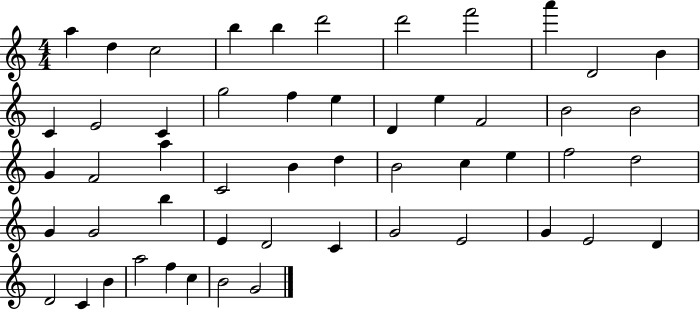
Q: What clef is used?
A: treble